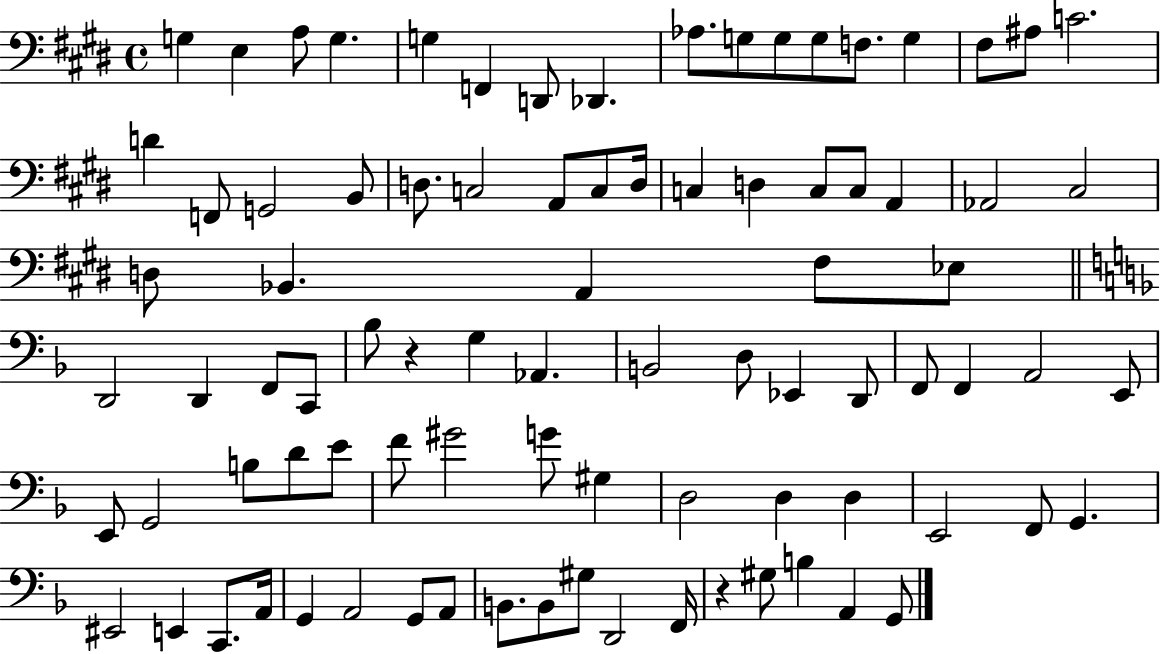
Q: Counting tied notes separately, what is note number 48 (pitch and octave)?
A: Eb2